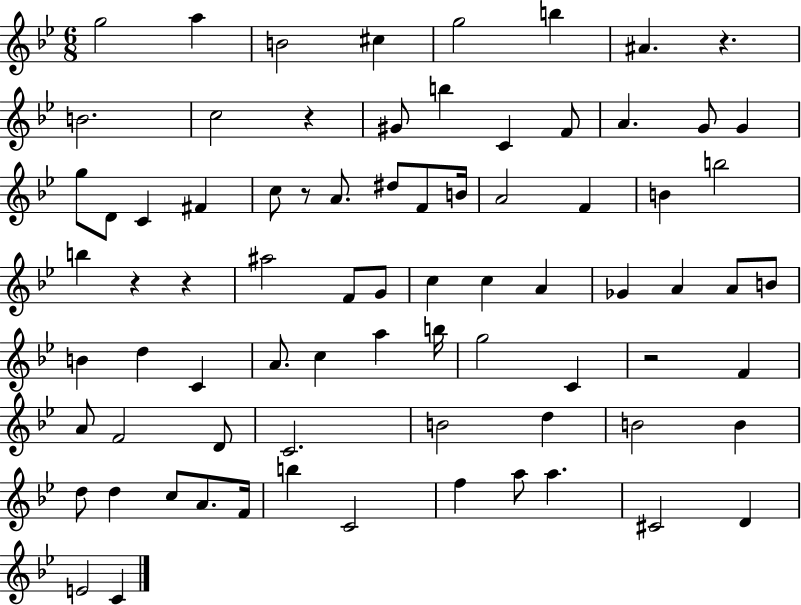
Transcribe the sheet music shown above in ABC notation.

X:1
T:
M:6/8
L:1/8
K:Bb
g4 a2 | =B4 ^c2 | g4 =b2 | ^A3 z3 |
=B6 | c4 z2 | ^G =b2 C2 F | A3 G G2 |
g D C2 ^F2 | c z A3/2 ^d F =B/2 | A4 F2 | =B2 =b4 |
=b2 z2 z2 | ^a4 F G | c2 c2 A2 | _G2 A2 A =B |
=B2 d2 C2 | A3/2 c2 a2 =b/2 | g4 C2 | z4 F2 |
A F4 D | C6 | =B4 d2 | =B4 =B2 |
d d2 c A3/2 F/2 | =b2 C4 | f2 a a3 | ^C4 D2 |
=E4 C2 |]